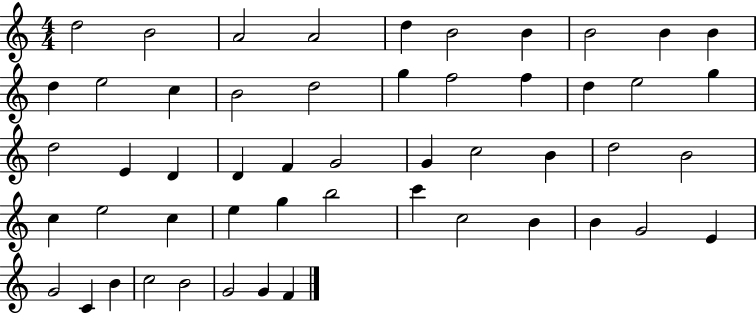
{
  \clef treble
  \numericTimeSignature
  \time 4/4
  \key c \major
  d''2 b'2 | a'2 a'2 | d''4 b'2 b'4 | b'2 b'4 b'4 | \break d''4 e''2 c''4 | b'2 d''2 | g''4 f''2 f''4 | d''4 e''2 g''4 | \break d''2 e'4 d'4 | d'4 f'4 g'2 | g'4 c''2 b'4 | d''2 b'2 | \break c''4 e''2 c''4 | e''4 g''4 b''2 | c'''4 c''2 b'4 | b'4 g'2 e'4 | \break g'2 c'4 b'4 | c''2 b'2 | g'2 g'4 f'4 | \bar "|."
}